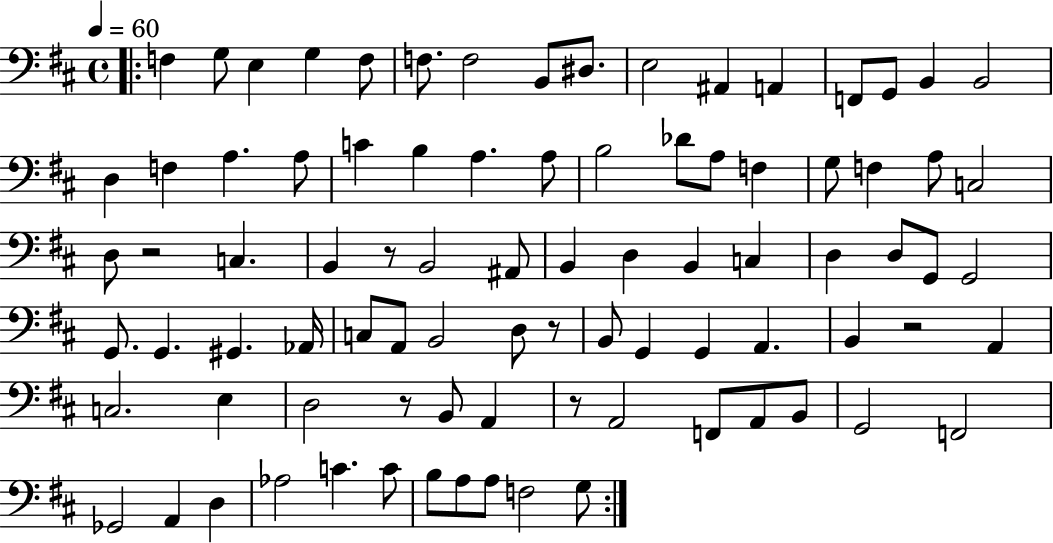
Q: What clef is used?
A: bass